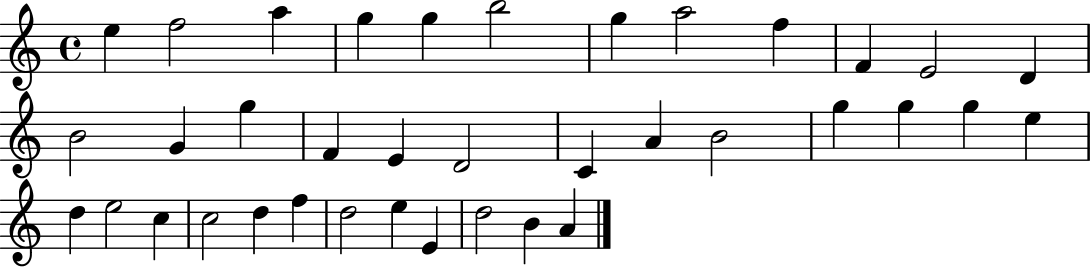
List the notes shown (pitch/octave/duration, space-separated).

E5/q F5/h A5/q G5/q G5/q B5/h G5/q A5/h F5/q F4/q E4/h D4/q B4/h G4/q G5/q F4/q E4/q D4/h C4/q A4/q B4/h G5/q G5/q G5/q E5/q D5/q E5/h C5/q C5/h D5/q F5/q D5/h E5/q E4/q D5/h B4/q A4/q